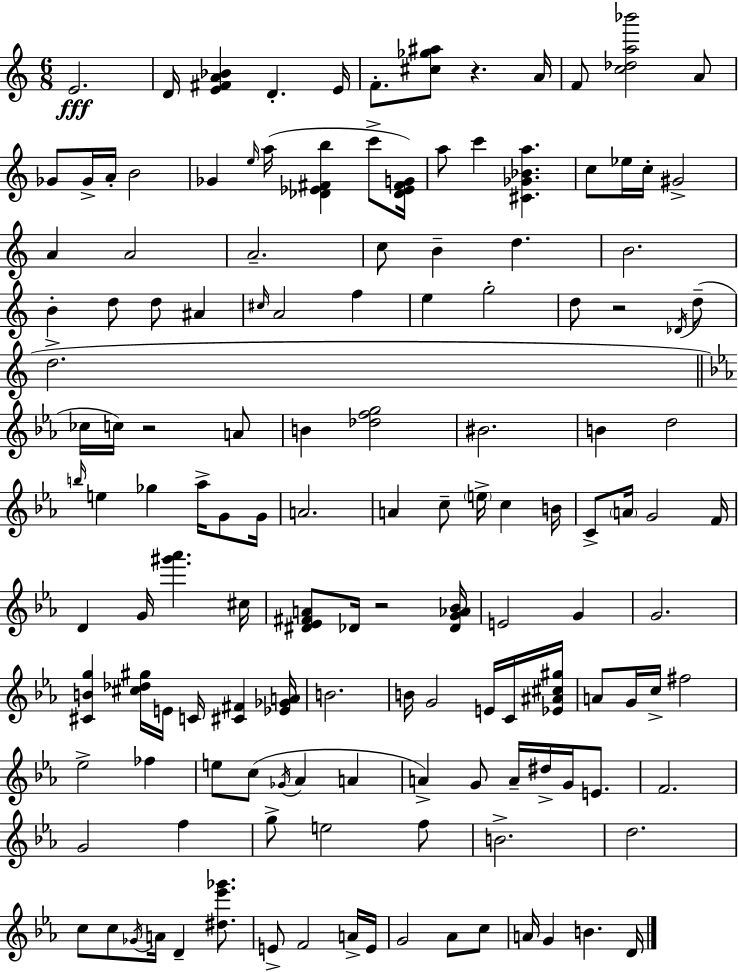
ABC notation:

X:1
T:
M:6/8
L:1/8
K:Am
!fff!E6 | D/2 [E^FA_B]2 .D3 E/2 | .F3/2 [^c_g^a] z3 =A/2 | F [c_da_b']4 A |
_G !accent!_G/2 .A/2 B4 | _G2 {e/2} (a/2 [_D_E^Fb]2 !accent!c' [_D_E^F=G]/2) | a c'2 [^C_G_Ba]3 | c _e/2 .c/2 !accent!^G4 |
A2 A4 | !tenuto!A6 | c !tenuto!B2 d3 | B6 |
.B2 d d ^A2 | {^c/2} A4 f2 | e2 .g4 | d z4 {/_D/2} (!tenuto!=d |
!accent!d6 ||
K:Eb
_c/2 =c/2) z4 =A | =B2 [_dfg]4 | ^B6 | =B2 d4 |
{=b/2} =e2 _g2 !accent!a/2 =G =G/2 | =A6 | =A2 !tenuto!c !accent!=e/2 c2 =B/2 | !accent!C =A/2 G4 F/2 |
D2 G/2 [^g'a']3 ^c/2 | [^DE^F=A] _D/2 z4 [_DG_AB]/2 | =E4 G2 | G6 |
[^C=Bg]2 [^c_d^g]/2 =E/2 =C/2 [^C^F]2 [_E_G=A]/2 | =B6 | =B/2 G4 =E/2 C/2 [_E^A^c^g]/2 | =A G/2 !accent!c/2 ^f4 |
!accent!e4 _f2 | =e (c {/_G/2} A2 =A2 | !accent!=A2) G !tenuto!=A/2 !accent!^d/2 G/2 =E3/2 | F6 |
G4 f2 | !accent!g =e4 f | !accent!=B6 | d6 |
c c {/_G/2} =A/2 !tenuto!D2 [^de'_g']3/2 | !accent!=E F4 !accent!=A/2 =E/2 | G4 A c | =A/2 G2 =B3 D/2 |]